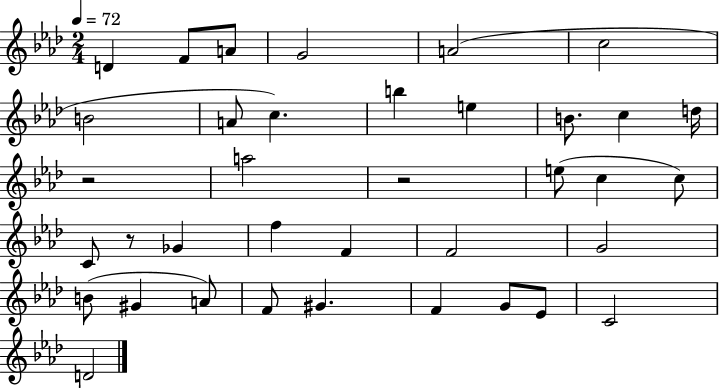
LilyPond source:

{
  \clef treble
  \numericTimeSignature
  \time 2/4
  \key aes \major
  \tempo 4 = 72
  d'4 f'8 a'8 | g'2 | a'2( | c''2 | \break b'2 | a'8 c''4.) | b''4 e''4 | b'8. c''4 d''16 | \break r2 | a''2 | r2 | e''8( c''4 c''8) | \break c'8 r8 ges'4 | f''4 f'4 | f'2 | g'2 | \break b'8( gis'4 a'8) | f'8 gis'4. | f'4 g'8 ees'8 | c'2 | \break d'2 | \bar "|."
}